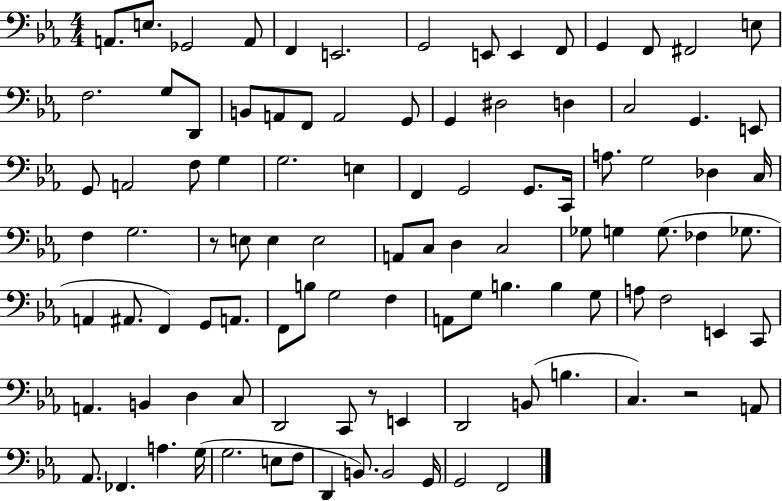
A2/e. E3/e. Gb2/h A2/e F2/q E2/h. G2/h E2/e E2/q F2/e G2/q F2/e F#2/h E3/e F3/h. G3/e D2/e B2/e A2/e F2/e A2/h G2/e G2/q D#3/h D3/q C3/h G2/q. E2/e G2/e A2/h F3/e G3/q G3/h. E3/q F2/q G2/h G2/e. C2/s A3/e. G3/h Db3/q C3/s F3/q G3/h. R/e E3/e E3/q E3/h A2/e C3/e D3/q C3/h Gb3/e G3/q G3/e. Fb3/q Gb3/e. A2/q A#2/e. F2/q G2/e A2/e. F2/e B3/e G3/h F3/q A2/e G3/e B3/q. B3/q G3/e A3/e F3/h E2/q C2/e A2/q. B2/q D3/q C3/e D2/h C2/e R/e E2/q D2/h B2/e B3/q. C3/q. R/h A2/e Ab2/e. Fb2/q. A3/q. G3/s G3/h. E3/e F3/e D2/q B2/e. B2/h G2/s G2/h F2/h